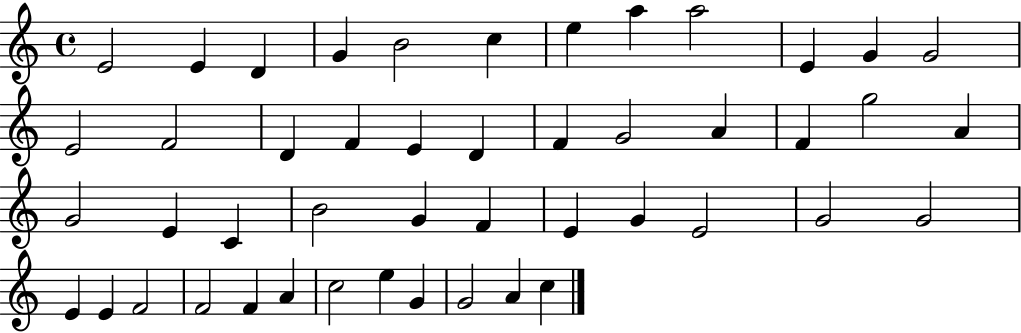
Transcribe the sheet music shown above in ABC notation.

X:1
T:
M:C
L:1/8
K:C
E4 E2 D2 | G2 B4 c2 | e2 a2 a4 | E2 G2 G4 |
E4 F4 | D2 F2 E2 D2 | F2 G4 A2 | F2 g4 A2 |
G4 E2 C2 | B4 G2 F2 | E2 G2 E4 | G4 G4 |
E2 E2 F4 | F4 F2 A2 | c4 e2 G2 | G4 A2 c2 |]